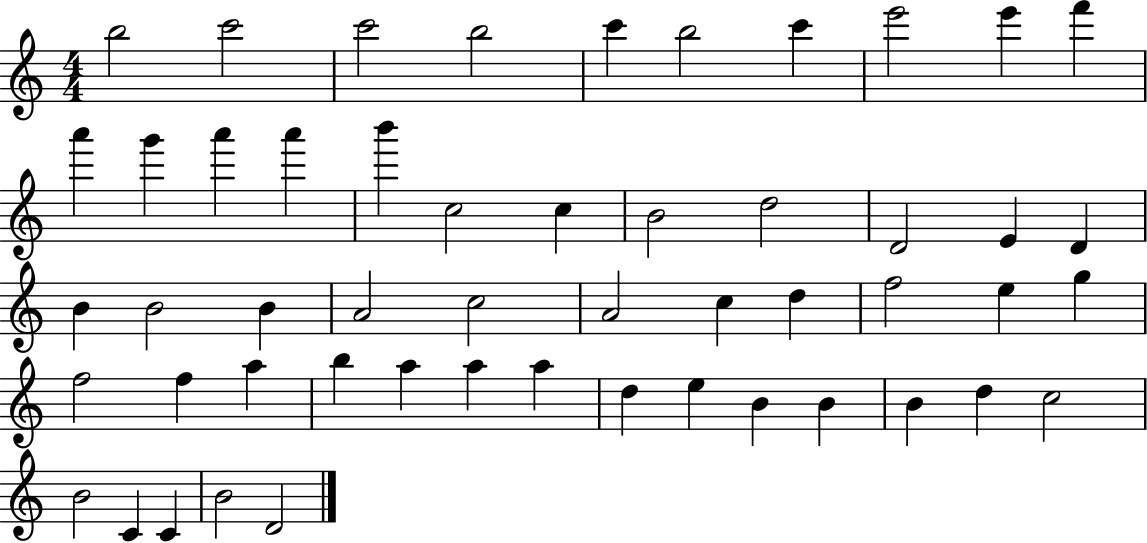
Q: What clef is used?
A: treble